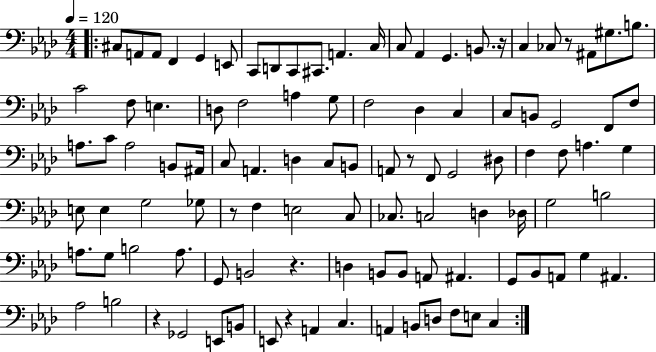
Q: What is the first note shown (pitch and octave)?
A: C#3